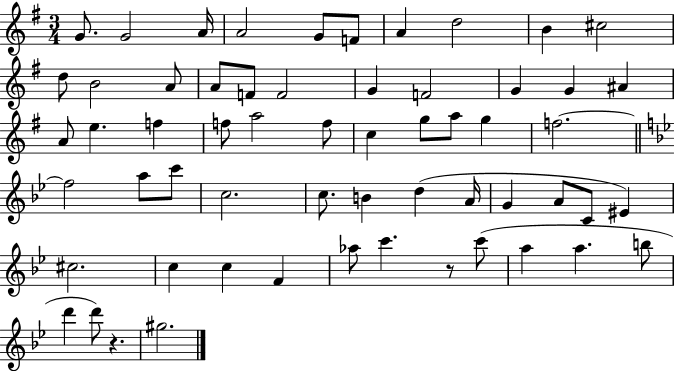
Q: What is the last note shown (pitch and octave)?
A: G#5